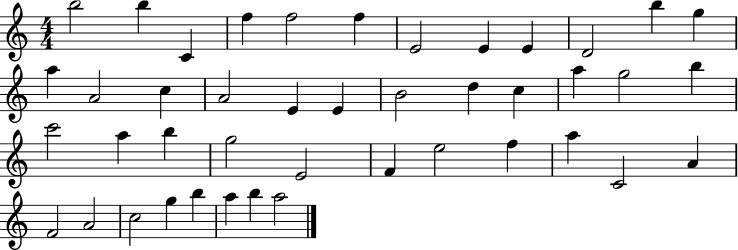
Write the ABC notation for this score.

X:1
T:
M:4/4
L:1/8
K:C
b4 b2 C2 | f2 f4 f2 | E4 E2 E2 | D4 b2 g2 |
a2 A4 c2 | A4 E2 E2 | B4 d2 c2 | a2 g4 b2 |
c'4 a2 b2 | g4 E4 | F2 e4 f2 | a2 C4 A2 |
F4 A4 | c4 g2 b2 | a2 b2 a4 |]